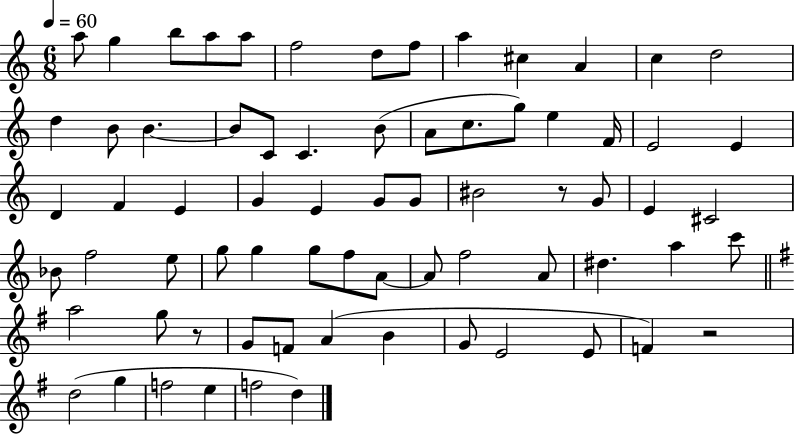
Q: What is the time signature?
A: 6/8